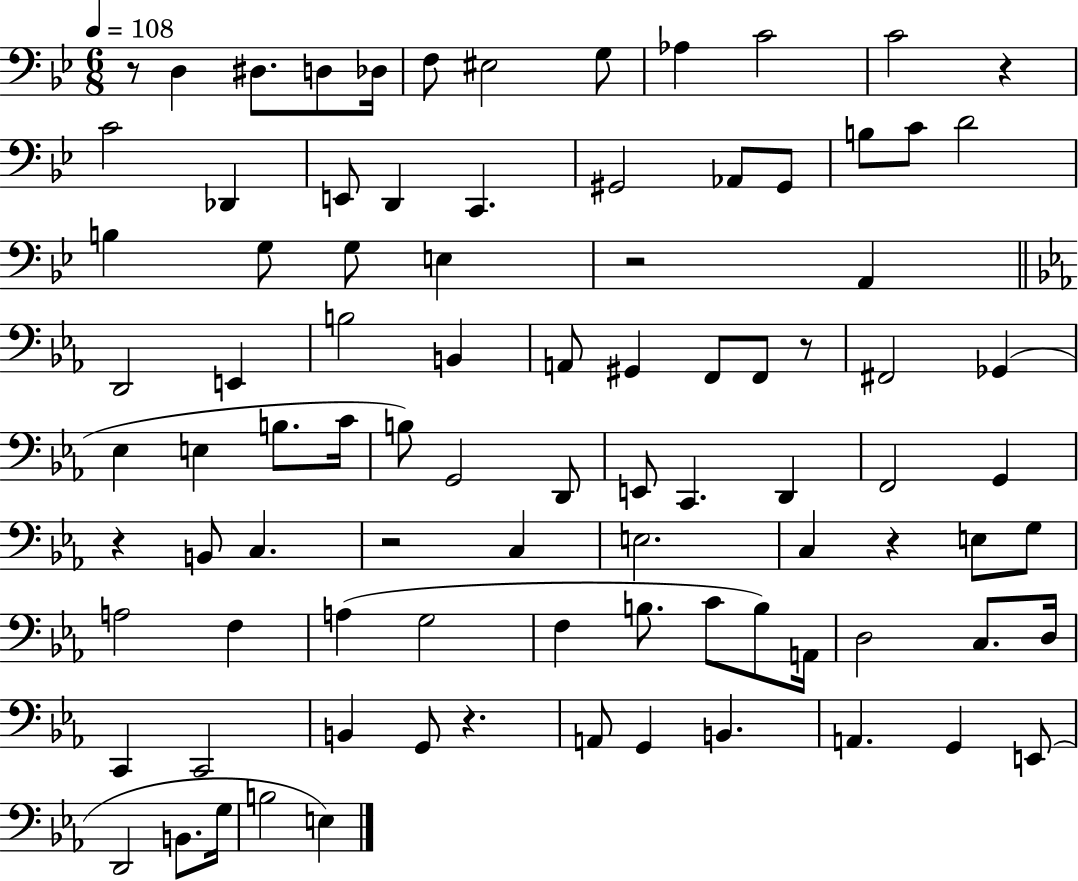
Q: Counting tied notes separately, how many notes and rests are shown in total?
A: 90